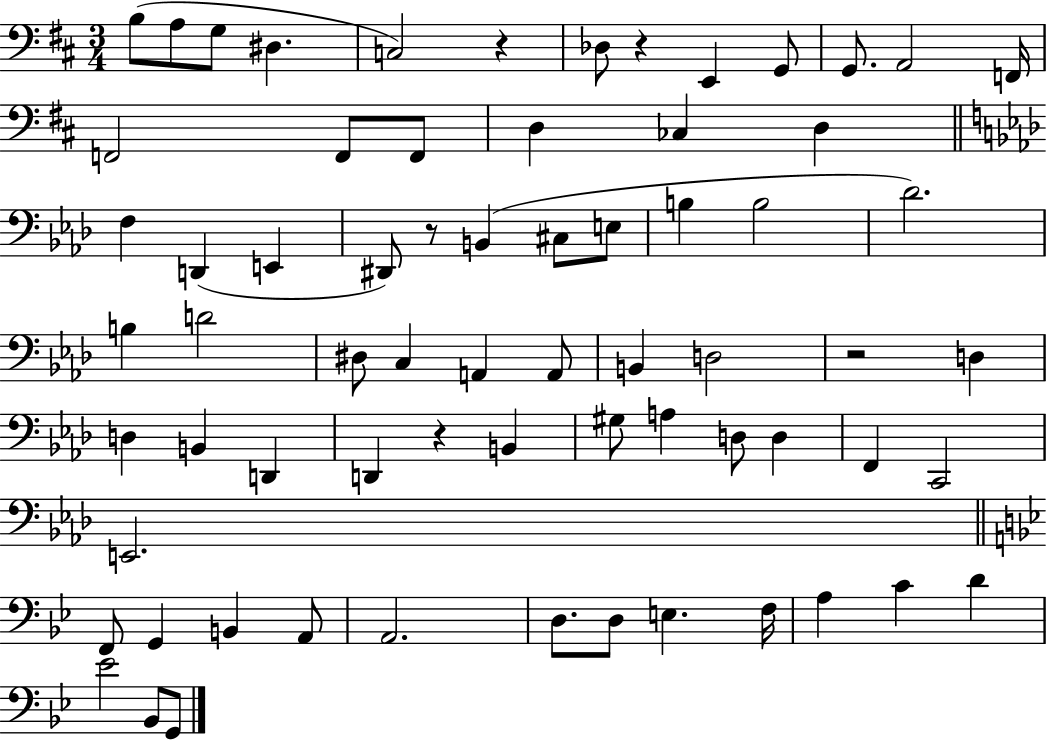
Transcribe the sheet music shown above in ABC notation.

X:1
T:
M:3/4
L:1/8
K:D clef=bass
(B, A, G, ^D,3 | =C,4) z2 | _D, z2 E,,2 G,, | G,,3/2 A,,4 =F,,/2 |
=F,,4 =F,, =F,, | D,2 _C,2 D,2 ||
K:Fm clef=bass
F,2 (=D,,2 =E,,2 | ^D,,) z (=B,,2 ^C, =E, | =B,2 =B,4 | D6) |
=B,2 =D4 | ^D, C,2 =A,,2 =A,, | =B,,2 =D,4 | z4 =D,2 |
=D,2 =B,,2 =D,,2 | =D,,2 z2 =B,,2 | ^G, =A,2 =D, =D,2 | F,,2 C,,4 |
=E,,6 ||
K:Gm clef=bass
F,, G,,2 =B,,2 A,, | A,,6 | D,3/2 D, =E,3 F,/2 | A,2 C2 D2 |
E4 B,, G,, |]